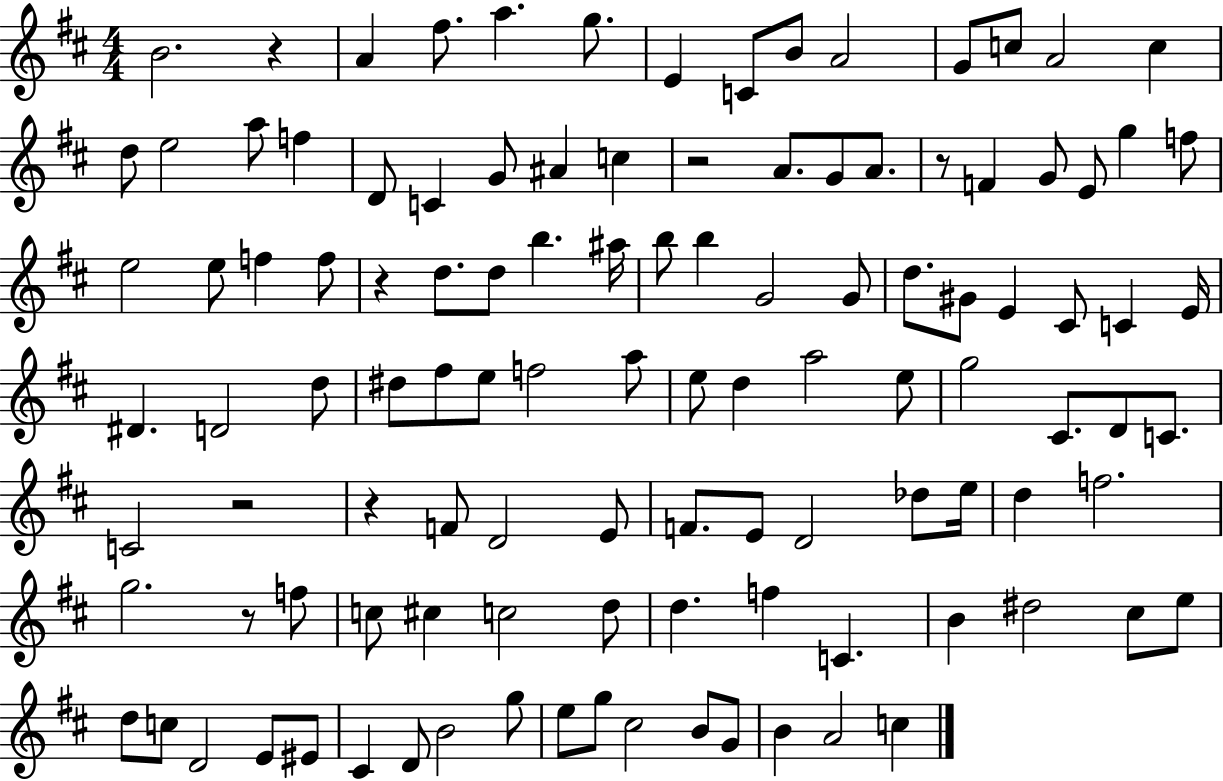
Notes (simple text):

B4/h. R/q A4/q F#5/e. A5/q. G5/e. E4/q C4/e B4/e A4/h G4/e C5/e A4/h C5/q D5/e E5/h A5/e F5/q D4/e C4/q G4/e A#4/q C5/q R/h A4/e. G4/e A4/e. R/e F4/q G4/e E4/e G5/q F5/e E5/h E5/e F5/q F5/e R/q D5/e. D5/e B5/q. A#5/s B5/e B5/q G4/h G4/e D5/e. G#4/e E4/q C#4/e C4/q E4/s D#4/q. D4/h D5/e D#5/e F#5/e E5/e F5/h A5/e E5/e D5/q A5/h E5/e G5/h C#4/e. D4/e C4/e. C4/h R/h R/q F4/e D4/h E4/e F4/e. E4/e D4/h Db5/e E5/s D5/q F5/h. G5/h. R/e F5/e C5/e C#5/q C5/h D5/e D5/q. F5/q C4/q. B4/q D#5/h C#5/e E5/e D5/e C5/e D4/h E4/e E#4/e C#4/q D4/e B4/h G5/e E5/e G5/e C#5/h B4/e G4/e B4/q A4/h C5/q